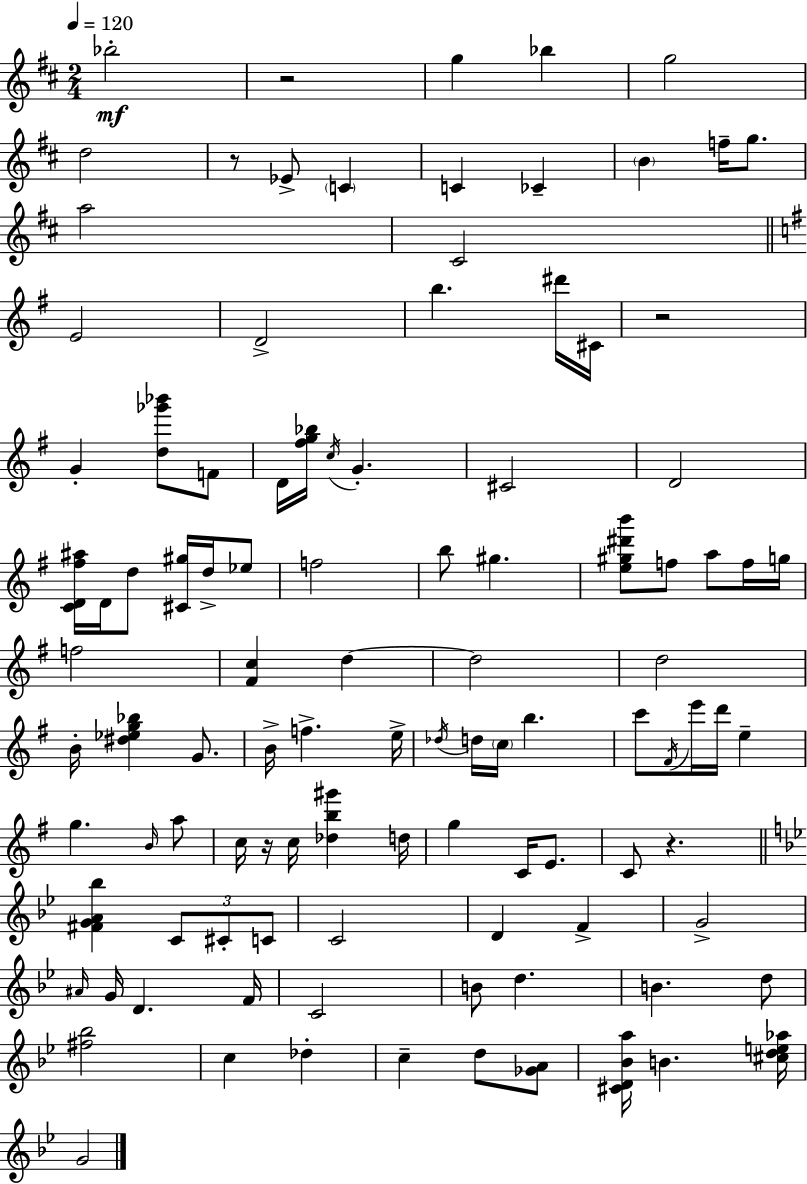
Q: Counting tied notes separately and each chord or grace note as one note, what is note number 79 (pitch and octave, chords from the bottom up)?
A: D4